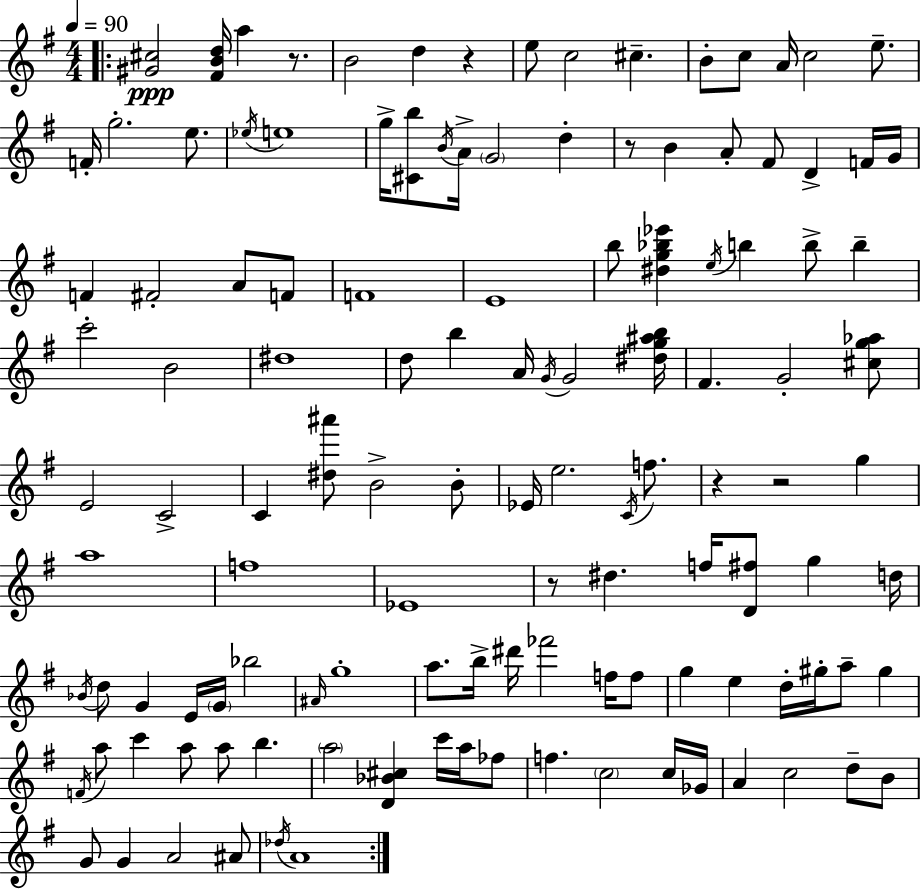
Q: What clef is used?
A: treble